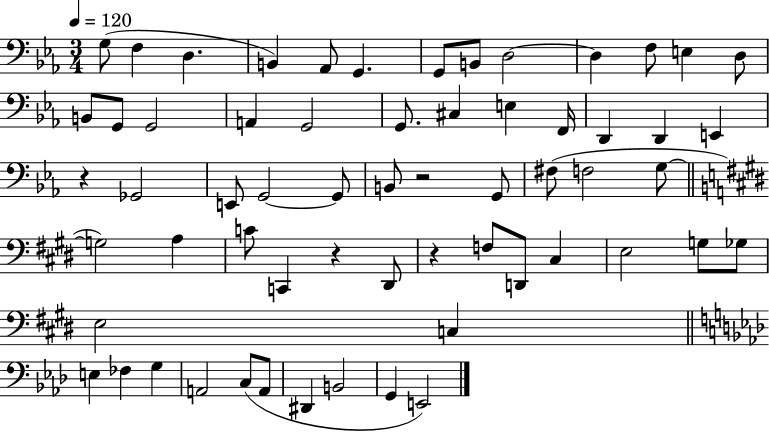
G3/e F3/q D3/q. B2/q Ab2/e G2/q. G2/e B2/e D3/h D3/q F3/e E3/q D3/e B2/e G2/e G2/h A2/q G2/h G2/e. C#3/q E3/q F2/s D2/q D2/q E2/q R/q Gb2/h E2/e G2/h G2/e B2/e R/h G2/e F#3/e F3/h G3/e G3/h A3/q C4/e C2/q R/q D#2/e R/q F3/e D2/e C#3/q E3/h G3/e Gb3/e E3/h C3/q E3/q Fb3/q G3/q A2/h C3/e A2/e D#2/q B2/h G2/q E2/h